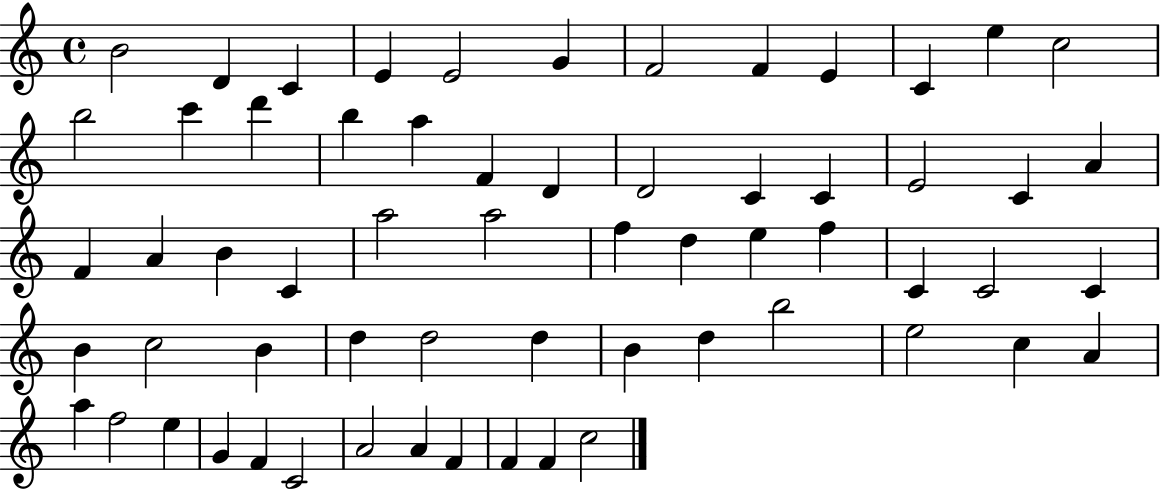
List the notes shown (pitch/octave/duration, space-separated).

B4/h D4/q C4/q E4/q E4/h G4/q F4/h F4/q E4/q C4/q E5/q C5/h B5/h C6/q D6/q B5/q A5/q F4/q D4/q D4/h C4/q C4/q E4/h C4/q A4/q F4/q A4/q B4/q C4/q A5/h A5/h F5/q D5/q E5/q F5/q C4/q C4/h C4/q B4/q C5/h B4/q D5/q D5/h D5/q B4/q D5/q B5/h E5/h C5/q A4/q A5/q F5/h E5/q G4/q F4/q C4/h A4/h A4/q F4/q F4/q F4/q C5/h